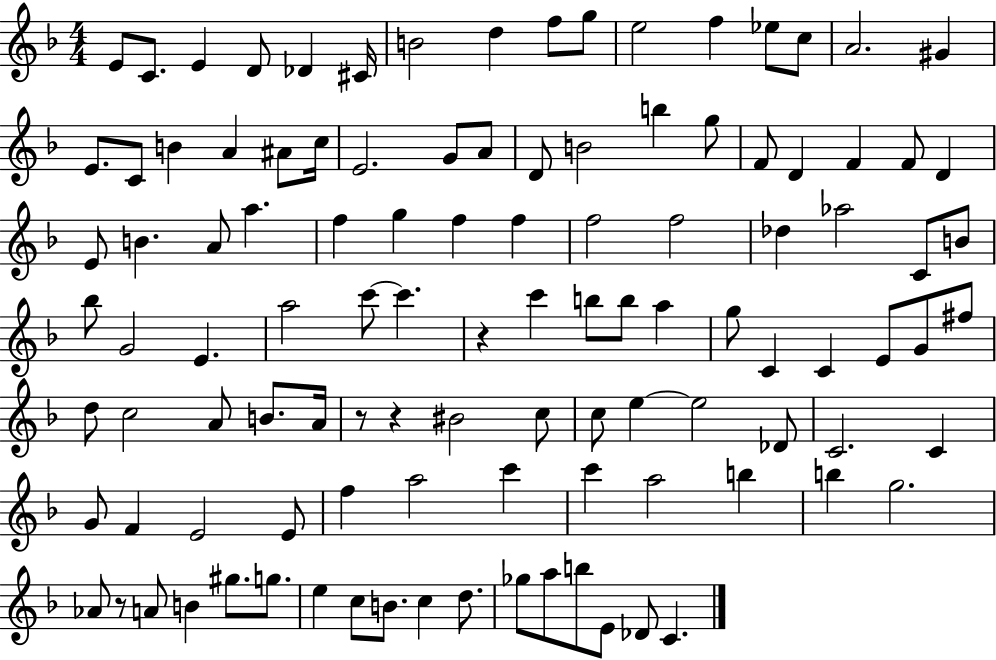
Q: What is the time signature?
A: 4/4